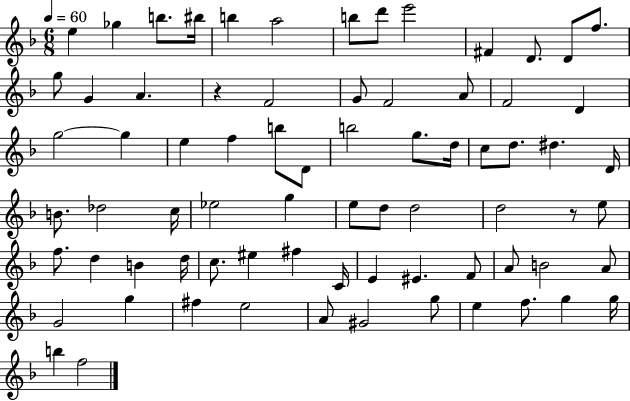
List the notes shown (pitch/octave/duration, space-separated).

E5/q Gb5/q B5/e. B#5/s B5/q A5/h B5/e D6/e E6/h F#4/q D4/e. D4/e F5/e. G5/e G4/q A4/q. R/q F4/h G4/e F4/h A4/e F4/h D4/q G5/h G5/q E5/q F5/q B5/e D4/e B5/h G5/e. D5/s C5/e D5/e. D#5/q. D4/s B4/e. Db5/h C5/s Eb5/h G5/q E5/e D5/e D5/h D5/h R/e E5/e F5/e. D5/q B4/q D5/s C5/e. E#5/q F#5/q C4/s E4/q E#4/q. F4/e A4/e B4/h A4/e G4/h G5/q F#5/q E5/h A4/e G#4/h G5/e E5/q F5/e. G5/q G5/s B5/q F5/h